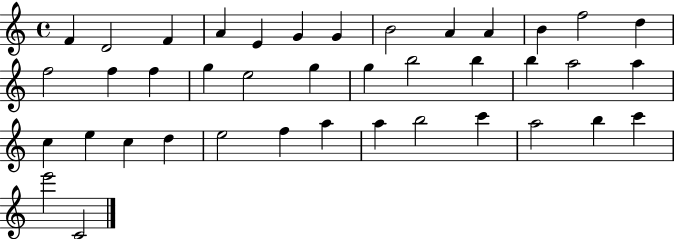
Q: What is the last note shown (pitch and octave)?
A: C4